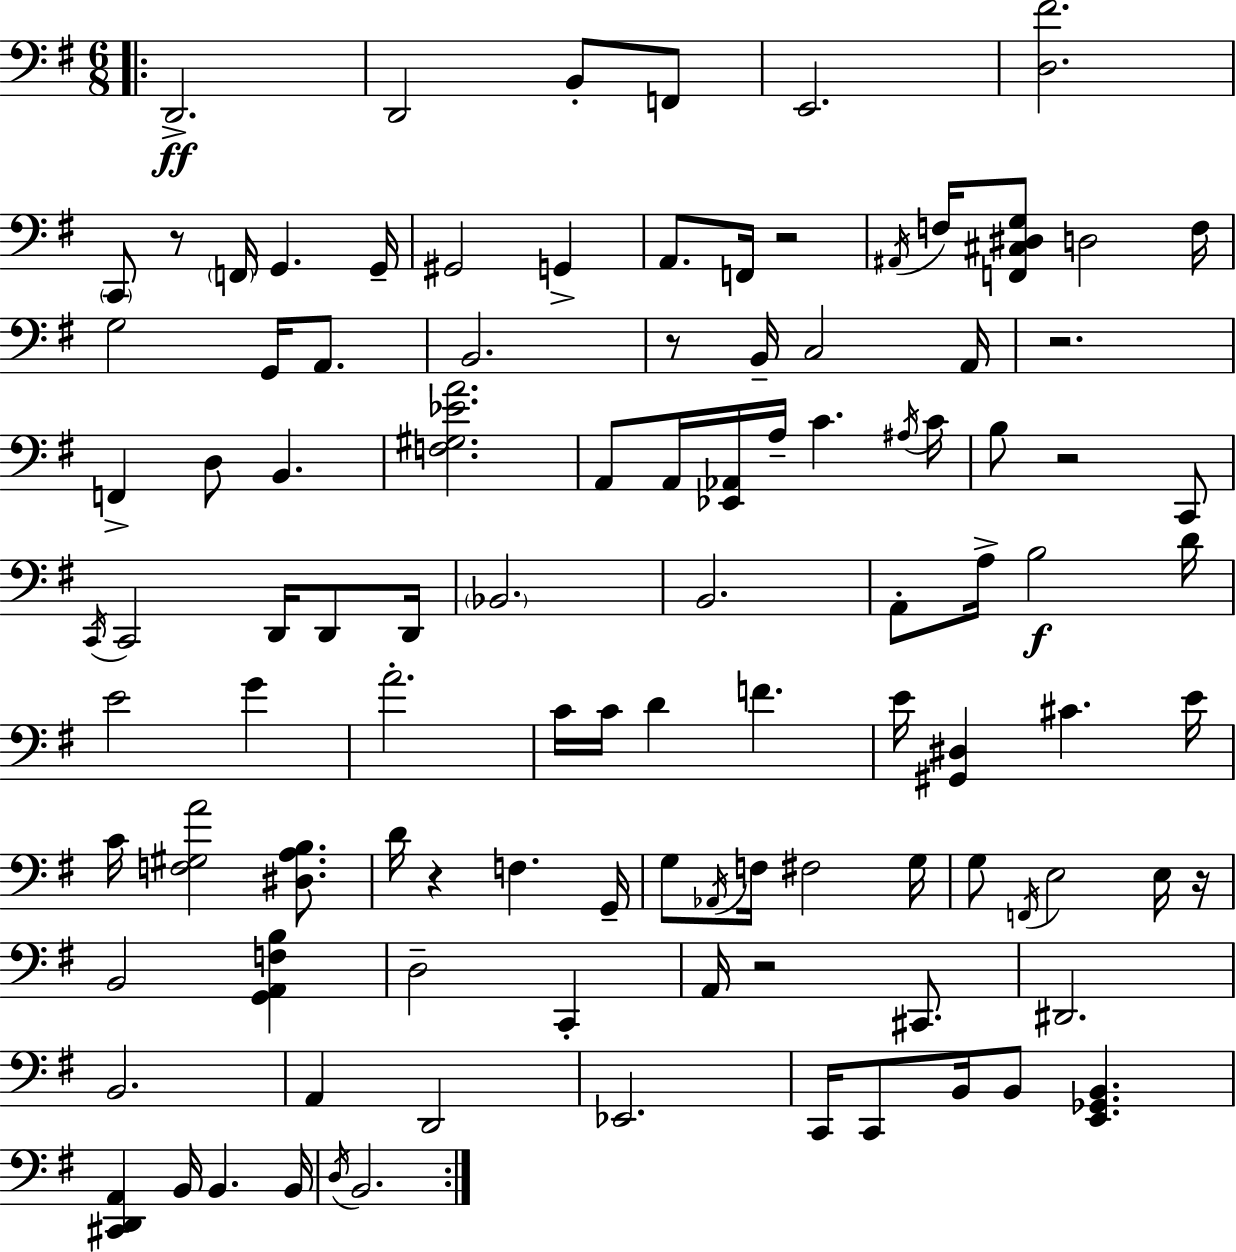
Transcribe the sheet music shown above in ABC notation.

X:1
T:
M:6/8
L:1/8
K:Em clef=bass
|: !ff!!accent!D,,6 | D,,4 .B,, =F,, | E,,6 | [D,F]6 |
C,, z =F,,/2 G,,3 !tenuto!G,,/2 | ^G,,4 !accent!=G,,2 | A,,3/2 =F,,/2 z4 | {/^A,,/2} =F,/2 [=F,,^C,^D,G,] =D,4 =F,/2 |
G,4 G,,/2 A,,3/2 | B,,6 | z !tenuto!B,,/2 C,4 A,,/2 | z6 |
!accent!=F,,2 D, B,,3 | [=F,^G,_EA]6 | A,, A,,/2 [_E,,_A,,]/2 !tenuto!=A,/2 C3 {/^A,/2} C/2 | B, z4 C,, |
{/C,,/2} C,,4 D,,/2 D,, D,,/2 | _B,,6 | B,,6 | .A,, !accent!A,/2 !f!B,4 D/2 |
E4 G2 | .A6 | C/2 C/2 D2 =F3 | E/2 [^G,,^D,]2 ^C3 E/2 |
C/2 [=F,^G,A]4 [^D,A,B,]3/2 | D/2 z2 =F,3 !tenuto!G,,/2 | G, {/_A,,/2} =F,/2 ^F,4 G,/2 | G, {/=F,,/2} E,4 E,/2 z/2 |
B,,4 [G,,A,,=F,B,]2 | !tenuto!D,4 .C,,2 | A,,/2 z4 ^C,,3/2 | ^D,,6 |
B,,6 | A,,2 D,,4 | _E,,6 | C,,/2 C,, B,,/2 B,, [E,,_G,,B,,]3 |
[^C,,D,,A,,]2 B,,/2 B,,3 B,,/2 | {/D,/2} B,,6 :|